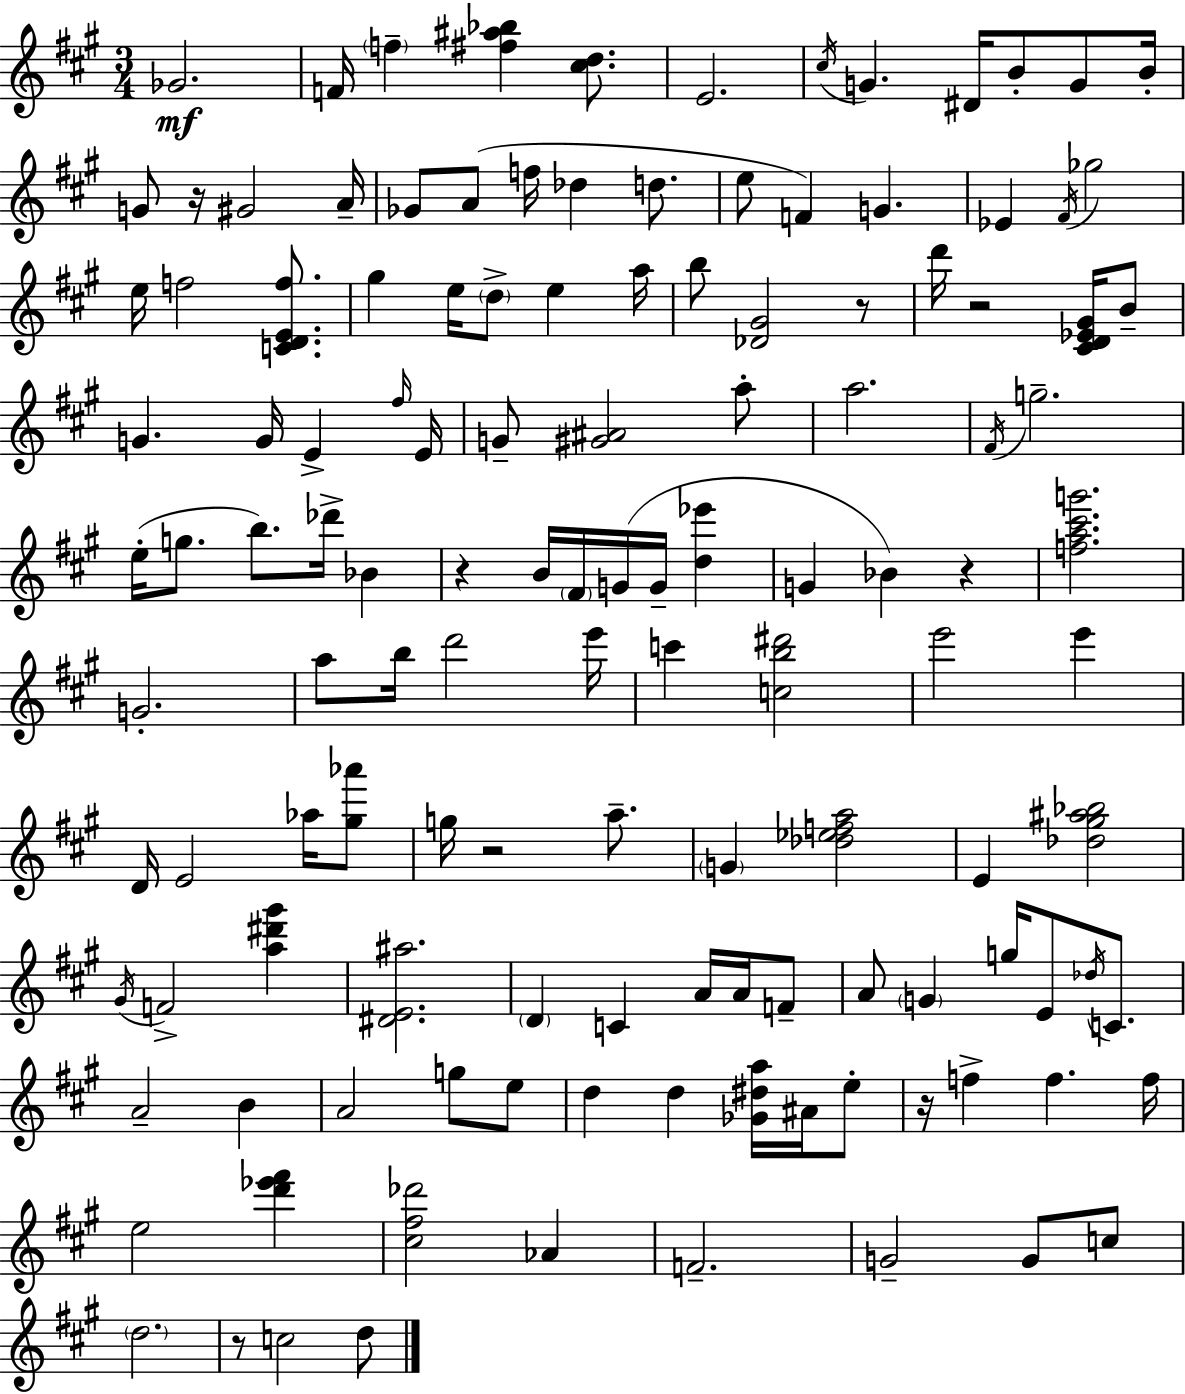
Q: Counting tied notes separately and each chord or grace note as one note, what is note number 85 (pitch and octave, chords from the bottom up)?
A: [A5,D#6,G#6]